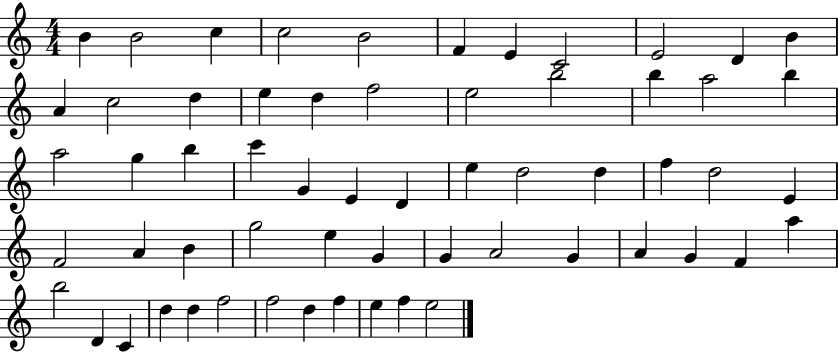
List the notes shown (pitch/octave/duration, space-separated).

B4/q B4/h C5/q C5/h B4/h F4/q E4/q C4/h E4/h D4/q B4/q A4/q C5/h D5/q E5/q D5/q F5/h E5/h B5/h B5/q A5/h B5/q A5/h G5/q B5/q C6/q G4/q E4/q D4/q E5/q D5/h D5/q F5/q D5/h E4/q F4/h A4/q B4/q G5/h E5/q G4/q G4/q A4/h G4/q A4/q G4/q F4/q A5/q B5/h D4/q C4/q D5/q D5/q F5/h F5/h D5/q F5/q E5/q F5/q E5/h